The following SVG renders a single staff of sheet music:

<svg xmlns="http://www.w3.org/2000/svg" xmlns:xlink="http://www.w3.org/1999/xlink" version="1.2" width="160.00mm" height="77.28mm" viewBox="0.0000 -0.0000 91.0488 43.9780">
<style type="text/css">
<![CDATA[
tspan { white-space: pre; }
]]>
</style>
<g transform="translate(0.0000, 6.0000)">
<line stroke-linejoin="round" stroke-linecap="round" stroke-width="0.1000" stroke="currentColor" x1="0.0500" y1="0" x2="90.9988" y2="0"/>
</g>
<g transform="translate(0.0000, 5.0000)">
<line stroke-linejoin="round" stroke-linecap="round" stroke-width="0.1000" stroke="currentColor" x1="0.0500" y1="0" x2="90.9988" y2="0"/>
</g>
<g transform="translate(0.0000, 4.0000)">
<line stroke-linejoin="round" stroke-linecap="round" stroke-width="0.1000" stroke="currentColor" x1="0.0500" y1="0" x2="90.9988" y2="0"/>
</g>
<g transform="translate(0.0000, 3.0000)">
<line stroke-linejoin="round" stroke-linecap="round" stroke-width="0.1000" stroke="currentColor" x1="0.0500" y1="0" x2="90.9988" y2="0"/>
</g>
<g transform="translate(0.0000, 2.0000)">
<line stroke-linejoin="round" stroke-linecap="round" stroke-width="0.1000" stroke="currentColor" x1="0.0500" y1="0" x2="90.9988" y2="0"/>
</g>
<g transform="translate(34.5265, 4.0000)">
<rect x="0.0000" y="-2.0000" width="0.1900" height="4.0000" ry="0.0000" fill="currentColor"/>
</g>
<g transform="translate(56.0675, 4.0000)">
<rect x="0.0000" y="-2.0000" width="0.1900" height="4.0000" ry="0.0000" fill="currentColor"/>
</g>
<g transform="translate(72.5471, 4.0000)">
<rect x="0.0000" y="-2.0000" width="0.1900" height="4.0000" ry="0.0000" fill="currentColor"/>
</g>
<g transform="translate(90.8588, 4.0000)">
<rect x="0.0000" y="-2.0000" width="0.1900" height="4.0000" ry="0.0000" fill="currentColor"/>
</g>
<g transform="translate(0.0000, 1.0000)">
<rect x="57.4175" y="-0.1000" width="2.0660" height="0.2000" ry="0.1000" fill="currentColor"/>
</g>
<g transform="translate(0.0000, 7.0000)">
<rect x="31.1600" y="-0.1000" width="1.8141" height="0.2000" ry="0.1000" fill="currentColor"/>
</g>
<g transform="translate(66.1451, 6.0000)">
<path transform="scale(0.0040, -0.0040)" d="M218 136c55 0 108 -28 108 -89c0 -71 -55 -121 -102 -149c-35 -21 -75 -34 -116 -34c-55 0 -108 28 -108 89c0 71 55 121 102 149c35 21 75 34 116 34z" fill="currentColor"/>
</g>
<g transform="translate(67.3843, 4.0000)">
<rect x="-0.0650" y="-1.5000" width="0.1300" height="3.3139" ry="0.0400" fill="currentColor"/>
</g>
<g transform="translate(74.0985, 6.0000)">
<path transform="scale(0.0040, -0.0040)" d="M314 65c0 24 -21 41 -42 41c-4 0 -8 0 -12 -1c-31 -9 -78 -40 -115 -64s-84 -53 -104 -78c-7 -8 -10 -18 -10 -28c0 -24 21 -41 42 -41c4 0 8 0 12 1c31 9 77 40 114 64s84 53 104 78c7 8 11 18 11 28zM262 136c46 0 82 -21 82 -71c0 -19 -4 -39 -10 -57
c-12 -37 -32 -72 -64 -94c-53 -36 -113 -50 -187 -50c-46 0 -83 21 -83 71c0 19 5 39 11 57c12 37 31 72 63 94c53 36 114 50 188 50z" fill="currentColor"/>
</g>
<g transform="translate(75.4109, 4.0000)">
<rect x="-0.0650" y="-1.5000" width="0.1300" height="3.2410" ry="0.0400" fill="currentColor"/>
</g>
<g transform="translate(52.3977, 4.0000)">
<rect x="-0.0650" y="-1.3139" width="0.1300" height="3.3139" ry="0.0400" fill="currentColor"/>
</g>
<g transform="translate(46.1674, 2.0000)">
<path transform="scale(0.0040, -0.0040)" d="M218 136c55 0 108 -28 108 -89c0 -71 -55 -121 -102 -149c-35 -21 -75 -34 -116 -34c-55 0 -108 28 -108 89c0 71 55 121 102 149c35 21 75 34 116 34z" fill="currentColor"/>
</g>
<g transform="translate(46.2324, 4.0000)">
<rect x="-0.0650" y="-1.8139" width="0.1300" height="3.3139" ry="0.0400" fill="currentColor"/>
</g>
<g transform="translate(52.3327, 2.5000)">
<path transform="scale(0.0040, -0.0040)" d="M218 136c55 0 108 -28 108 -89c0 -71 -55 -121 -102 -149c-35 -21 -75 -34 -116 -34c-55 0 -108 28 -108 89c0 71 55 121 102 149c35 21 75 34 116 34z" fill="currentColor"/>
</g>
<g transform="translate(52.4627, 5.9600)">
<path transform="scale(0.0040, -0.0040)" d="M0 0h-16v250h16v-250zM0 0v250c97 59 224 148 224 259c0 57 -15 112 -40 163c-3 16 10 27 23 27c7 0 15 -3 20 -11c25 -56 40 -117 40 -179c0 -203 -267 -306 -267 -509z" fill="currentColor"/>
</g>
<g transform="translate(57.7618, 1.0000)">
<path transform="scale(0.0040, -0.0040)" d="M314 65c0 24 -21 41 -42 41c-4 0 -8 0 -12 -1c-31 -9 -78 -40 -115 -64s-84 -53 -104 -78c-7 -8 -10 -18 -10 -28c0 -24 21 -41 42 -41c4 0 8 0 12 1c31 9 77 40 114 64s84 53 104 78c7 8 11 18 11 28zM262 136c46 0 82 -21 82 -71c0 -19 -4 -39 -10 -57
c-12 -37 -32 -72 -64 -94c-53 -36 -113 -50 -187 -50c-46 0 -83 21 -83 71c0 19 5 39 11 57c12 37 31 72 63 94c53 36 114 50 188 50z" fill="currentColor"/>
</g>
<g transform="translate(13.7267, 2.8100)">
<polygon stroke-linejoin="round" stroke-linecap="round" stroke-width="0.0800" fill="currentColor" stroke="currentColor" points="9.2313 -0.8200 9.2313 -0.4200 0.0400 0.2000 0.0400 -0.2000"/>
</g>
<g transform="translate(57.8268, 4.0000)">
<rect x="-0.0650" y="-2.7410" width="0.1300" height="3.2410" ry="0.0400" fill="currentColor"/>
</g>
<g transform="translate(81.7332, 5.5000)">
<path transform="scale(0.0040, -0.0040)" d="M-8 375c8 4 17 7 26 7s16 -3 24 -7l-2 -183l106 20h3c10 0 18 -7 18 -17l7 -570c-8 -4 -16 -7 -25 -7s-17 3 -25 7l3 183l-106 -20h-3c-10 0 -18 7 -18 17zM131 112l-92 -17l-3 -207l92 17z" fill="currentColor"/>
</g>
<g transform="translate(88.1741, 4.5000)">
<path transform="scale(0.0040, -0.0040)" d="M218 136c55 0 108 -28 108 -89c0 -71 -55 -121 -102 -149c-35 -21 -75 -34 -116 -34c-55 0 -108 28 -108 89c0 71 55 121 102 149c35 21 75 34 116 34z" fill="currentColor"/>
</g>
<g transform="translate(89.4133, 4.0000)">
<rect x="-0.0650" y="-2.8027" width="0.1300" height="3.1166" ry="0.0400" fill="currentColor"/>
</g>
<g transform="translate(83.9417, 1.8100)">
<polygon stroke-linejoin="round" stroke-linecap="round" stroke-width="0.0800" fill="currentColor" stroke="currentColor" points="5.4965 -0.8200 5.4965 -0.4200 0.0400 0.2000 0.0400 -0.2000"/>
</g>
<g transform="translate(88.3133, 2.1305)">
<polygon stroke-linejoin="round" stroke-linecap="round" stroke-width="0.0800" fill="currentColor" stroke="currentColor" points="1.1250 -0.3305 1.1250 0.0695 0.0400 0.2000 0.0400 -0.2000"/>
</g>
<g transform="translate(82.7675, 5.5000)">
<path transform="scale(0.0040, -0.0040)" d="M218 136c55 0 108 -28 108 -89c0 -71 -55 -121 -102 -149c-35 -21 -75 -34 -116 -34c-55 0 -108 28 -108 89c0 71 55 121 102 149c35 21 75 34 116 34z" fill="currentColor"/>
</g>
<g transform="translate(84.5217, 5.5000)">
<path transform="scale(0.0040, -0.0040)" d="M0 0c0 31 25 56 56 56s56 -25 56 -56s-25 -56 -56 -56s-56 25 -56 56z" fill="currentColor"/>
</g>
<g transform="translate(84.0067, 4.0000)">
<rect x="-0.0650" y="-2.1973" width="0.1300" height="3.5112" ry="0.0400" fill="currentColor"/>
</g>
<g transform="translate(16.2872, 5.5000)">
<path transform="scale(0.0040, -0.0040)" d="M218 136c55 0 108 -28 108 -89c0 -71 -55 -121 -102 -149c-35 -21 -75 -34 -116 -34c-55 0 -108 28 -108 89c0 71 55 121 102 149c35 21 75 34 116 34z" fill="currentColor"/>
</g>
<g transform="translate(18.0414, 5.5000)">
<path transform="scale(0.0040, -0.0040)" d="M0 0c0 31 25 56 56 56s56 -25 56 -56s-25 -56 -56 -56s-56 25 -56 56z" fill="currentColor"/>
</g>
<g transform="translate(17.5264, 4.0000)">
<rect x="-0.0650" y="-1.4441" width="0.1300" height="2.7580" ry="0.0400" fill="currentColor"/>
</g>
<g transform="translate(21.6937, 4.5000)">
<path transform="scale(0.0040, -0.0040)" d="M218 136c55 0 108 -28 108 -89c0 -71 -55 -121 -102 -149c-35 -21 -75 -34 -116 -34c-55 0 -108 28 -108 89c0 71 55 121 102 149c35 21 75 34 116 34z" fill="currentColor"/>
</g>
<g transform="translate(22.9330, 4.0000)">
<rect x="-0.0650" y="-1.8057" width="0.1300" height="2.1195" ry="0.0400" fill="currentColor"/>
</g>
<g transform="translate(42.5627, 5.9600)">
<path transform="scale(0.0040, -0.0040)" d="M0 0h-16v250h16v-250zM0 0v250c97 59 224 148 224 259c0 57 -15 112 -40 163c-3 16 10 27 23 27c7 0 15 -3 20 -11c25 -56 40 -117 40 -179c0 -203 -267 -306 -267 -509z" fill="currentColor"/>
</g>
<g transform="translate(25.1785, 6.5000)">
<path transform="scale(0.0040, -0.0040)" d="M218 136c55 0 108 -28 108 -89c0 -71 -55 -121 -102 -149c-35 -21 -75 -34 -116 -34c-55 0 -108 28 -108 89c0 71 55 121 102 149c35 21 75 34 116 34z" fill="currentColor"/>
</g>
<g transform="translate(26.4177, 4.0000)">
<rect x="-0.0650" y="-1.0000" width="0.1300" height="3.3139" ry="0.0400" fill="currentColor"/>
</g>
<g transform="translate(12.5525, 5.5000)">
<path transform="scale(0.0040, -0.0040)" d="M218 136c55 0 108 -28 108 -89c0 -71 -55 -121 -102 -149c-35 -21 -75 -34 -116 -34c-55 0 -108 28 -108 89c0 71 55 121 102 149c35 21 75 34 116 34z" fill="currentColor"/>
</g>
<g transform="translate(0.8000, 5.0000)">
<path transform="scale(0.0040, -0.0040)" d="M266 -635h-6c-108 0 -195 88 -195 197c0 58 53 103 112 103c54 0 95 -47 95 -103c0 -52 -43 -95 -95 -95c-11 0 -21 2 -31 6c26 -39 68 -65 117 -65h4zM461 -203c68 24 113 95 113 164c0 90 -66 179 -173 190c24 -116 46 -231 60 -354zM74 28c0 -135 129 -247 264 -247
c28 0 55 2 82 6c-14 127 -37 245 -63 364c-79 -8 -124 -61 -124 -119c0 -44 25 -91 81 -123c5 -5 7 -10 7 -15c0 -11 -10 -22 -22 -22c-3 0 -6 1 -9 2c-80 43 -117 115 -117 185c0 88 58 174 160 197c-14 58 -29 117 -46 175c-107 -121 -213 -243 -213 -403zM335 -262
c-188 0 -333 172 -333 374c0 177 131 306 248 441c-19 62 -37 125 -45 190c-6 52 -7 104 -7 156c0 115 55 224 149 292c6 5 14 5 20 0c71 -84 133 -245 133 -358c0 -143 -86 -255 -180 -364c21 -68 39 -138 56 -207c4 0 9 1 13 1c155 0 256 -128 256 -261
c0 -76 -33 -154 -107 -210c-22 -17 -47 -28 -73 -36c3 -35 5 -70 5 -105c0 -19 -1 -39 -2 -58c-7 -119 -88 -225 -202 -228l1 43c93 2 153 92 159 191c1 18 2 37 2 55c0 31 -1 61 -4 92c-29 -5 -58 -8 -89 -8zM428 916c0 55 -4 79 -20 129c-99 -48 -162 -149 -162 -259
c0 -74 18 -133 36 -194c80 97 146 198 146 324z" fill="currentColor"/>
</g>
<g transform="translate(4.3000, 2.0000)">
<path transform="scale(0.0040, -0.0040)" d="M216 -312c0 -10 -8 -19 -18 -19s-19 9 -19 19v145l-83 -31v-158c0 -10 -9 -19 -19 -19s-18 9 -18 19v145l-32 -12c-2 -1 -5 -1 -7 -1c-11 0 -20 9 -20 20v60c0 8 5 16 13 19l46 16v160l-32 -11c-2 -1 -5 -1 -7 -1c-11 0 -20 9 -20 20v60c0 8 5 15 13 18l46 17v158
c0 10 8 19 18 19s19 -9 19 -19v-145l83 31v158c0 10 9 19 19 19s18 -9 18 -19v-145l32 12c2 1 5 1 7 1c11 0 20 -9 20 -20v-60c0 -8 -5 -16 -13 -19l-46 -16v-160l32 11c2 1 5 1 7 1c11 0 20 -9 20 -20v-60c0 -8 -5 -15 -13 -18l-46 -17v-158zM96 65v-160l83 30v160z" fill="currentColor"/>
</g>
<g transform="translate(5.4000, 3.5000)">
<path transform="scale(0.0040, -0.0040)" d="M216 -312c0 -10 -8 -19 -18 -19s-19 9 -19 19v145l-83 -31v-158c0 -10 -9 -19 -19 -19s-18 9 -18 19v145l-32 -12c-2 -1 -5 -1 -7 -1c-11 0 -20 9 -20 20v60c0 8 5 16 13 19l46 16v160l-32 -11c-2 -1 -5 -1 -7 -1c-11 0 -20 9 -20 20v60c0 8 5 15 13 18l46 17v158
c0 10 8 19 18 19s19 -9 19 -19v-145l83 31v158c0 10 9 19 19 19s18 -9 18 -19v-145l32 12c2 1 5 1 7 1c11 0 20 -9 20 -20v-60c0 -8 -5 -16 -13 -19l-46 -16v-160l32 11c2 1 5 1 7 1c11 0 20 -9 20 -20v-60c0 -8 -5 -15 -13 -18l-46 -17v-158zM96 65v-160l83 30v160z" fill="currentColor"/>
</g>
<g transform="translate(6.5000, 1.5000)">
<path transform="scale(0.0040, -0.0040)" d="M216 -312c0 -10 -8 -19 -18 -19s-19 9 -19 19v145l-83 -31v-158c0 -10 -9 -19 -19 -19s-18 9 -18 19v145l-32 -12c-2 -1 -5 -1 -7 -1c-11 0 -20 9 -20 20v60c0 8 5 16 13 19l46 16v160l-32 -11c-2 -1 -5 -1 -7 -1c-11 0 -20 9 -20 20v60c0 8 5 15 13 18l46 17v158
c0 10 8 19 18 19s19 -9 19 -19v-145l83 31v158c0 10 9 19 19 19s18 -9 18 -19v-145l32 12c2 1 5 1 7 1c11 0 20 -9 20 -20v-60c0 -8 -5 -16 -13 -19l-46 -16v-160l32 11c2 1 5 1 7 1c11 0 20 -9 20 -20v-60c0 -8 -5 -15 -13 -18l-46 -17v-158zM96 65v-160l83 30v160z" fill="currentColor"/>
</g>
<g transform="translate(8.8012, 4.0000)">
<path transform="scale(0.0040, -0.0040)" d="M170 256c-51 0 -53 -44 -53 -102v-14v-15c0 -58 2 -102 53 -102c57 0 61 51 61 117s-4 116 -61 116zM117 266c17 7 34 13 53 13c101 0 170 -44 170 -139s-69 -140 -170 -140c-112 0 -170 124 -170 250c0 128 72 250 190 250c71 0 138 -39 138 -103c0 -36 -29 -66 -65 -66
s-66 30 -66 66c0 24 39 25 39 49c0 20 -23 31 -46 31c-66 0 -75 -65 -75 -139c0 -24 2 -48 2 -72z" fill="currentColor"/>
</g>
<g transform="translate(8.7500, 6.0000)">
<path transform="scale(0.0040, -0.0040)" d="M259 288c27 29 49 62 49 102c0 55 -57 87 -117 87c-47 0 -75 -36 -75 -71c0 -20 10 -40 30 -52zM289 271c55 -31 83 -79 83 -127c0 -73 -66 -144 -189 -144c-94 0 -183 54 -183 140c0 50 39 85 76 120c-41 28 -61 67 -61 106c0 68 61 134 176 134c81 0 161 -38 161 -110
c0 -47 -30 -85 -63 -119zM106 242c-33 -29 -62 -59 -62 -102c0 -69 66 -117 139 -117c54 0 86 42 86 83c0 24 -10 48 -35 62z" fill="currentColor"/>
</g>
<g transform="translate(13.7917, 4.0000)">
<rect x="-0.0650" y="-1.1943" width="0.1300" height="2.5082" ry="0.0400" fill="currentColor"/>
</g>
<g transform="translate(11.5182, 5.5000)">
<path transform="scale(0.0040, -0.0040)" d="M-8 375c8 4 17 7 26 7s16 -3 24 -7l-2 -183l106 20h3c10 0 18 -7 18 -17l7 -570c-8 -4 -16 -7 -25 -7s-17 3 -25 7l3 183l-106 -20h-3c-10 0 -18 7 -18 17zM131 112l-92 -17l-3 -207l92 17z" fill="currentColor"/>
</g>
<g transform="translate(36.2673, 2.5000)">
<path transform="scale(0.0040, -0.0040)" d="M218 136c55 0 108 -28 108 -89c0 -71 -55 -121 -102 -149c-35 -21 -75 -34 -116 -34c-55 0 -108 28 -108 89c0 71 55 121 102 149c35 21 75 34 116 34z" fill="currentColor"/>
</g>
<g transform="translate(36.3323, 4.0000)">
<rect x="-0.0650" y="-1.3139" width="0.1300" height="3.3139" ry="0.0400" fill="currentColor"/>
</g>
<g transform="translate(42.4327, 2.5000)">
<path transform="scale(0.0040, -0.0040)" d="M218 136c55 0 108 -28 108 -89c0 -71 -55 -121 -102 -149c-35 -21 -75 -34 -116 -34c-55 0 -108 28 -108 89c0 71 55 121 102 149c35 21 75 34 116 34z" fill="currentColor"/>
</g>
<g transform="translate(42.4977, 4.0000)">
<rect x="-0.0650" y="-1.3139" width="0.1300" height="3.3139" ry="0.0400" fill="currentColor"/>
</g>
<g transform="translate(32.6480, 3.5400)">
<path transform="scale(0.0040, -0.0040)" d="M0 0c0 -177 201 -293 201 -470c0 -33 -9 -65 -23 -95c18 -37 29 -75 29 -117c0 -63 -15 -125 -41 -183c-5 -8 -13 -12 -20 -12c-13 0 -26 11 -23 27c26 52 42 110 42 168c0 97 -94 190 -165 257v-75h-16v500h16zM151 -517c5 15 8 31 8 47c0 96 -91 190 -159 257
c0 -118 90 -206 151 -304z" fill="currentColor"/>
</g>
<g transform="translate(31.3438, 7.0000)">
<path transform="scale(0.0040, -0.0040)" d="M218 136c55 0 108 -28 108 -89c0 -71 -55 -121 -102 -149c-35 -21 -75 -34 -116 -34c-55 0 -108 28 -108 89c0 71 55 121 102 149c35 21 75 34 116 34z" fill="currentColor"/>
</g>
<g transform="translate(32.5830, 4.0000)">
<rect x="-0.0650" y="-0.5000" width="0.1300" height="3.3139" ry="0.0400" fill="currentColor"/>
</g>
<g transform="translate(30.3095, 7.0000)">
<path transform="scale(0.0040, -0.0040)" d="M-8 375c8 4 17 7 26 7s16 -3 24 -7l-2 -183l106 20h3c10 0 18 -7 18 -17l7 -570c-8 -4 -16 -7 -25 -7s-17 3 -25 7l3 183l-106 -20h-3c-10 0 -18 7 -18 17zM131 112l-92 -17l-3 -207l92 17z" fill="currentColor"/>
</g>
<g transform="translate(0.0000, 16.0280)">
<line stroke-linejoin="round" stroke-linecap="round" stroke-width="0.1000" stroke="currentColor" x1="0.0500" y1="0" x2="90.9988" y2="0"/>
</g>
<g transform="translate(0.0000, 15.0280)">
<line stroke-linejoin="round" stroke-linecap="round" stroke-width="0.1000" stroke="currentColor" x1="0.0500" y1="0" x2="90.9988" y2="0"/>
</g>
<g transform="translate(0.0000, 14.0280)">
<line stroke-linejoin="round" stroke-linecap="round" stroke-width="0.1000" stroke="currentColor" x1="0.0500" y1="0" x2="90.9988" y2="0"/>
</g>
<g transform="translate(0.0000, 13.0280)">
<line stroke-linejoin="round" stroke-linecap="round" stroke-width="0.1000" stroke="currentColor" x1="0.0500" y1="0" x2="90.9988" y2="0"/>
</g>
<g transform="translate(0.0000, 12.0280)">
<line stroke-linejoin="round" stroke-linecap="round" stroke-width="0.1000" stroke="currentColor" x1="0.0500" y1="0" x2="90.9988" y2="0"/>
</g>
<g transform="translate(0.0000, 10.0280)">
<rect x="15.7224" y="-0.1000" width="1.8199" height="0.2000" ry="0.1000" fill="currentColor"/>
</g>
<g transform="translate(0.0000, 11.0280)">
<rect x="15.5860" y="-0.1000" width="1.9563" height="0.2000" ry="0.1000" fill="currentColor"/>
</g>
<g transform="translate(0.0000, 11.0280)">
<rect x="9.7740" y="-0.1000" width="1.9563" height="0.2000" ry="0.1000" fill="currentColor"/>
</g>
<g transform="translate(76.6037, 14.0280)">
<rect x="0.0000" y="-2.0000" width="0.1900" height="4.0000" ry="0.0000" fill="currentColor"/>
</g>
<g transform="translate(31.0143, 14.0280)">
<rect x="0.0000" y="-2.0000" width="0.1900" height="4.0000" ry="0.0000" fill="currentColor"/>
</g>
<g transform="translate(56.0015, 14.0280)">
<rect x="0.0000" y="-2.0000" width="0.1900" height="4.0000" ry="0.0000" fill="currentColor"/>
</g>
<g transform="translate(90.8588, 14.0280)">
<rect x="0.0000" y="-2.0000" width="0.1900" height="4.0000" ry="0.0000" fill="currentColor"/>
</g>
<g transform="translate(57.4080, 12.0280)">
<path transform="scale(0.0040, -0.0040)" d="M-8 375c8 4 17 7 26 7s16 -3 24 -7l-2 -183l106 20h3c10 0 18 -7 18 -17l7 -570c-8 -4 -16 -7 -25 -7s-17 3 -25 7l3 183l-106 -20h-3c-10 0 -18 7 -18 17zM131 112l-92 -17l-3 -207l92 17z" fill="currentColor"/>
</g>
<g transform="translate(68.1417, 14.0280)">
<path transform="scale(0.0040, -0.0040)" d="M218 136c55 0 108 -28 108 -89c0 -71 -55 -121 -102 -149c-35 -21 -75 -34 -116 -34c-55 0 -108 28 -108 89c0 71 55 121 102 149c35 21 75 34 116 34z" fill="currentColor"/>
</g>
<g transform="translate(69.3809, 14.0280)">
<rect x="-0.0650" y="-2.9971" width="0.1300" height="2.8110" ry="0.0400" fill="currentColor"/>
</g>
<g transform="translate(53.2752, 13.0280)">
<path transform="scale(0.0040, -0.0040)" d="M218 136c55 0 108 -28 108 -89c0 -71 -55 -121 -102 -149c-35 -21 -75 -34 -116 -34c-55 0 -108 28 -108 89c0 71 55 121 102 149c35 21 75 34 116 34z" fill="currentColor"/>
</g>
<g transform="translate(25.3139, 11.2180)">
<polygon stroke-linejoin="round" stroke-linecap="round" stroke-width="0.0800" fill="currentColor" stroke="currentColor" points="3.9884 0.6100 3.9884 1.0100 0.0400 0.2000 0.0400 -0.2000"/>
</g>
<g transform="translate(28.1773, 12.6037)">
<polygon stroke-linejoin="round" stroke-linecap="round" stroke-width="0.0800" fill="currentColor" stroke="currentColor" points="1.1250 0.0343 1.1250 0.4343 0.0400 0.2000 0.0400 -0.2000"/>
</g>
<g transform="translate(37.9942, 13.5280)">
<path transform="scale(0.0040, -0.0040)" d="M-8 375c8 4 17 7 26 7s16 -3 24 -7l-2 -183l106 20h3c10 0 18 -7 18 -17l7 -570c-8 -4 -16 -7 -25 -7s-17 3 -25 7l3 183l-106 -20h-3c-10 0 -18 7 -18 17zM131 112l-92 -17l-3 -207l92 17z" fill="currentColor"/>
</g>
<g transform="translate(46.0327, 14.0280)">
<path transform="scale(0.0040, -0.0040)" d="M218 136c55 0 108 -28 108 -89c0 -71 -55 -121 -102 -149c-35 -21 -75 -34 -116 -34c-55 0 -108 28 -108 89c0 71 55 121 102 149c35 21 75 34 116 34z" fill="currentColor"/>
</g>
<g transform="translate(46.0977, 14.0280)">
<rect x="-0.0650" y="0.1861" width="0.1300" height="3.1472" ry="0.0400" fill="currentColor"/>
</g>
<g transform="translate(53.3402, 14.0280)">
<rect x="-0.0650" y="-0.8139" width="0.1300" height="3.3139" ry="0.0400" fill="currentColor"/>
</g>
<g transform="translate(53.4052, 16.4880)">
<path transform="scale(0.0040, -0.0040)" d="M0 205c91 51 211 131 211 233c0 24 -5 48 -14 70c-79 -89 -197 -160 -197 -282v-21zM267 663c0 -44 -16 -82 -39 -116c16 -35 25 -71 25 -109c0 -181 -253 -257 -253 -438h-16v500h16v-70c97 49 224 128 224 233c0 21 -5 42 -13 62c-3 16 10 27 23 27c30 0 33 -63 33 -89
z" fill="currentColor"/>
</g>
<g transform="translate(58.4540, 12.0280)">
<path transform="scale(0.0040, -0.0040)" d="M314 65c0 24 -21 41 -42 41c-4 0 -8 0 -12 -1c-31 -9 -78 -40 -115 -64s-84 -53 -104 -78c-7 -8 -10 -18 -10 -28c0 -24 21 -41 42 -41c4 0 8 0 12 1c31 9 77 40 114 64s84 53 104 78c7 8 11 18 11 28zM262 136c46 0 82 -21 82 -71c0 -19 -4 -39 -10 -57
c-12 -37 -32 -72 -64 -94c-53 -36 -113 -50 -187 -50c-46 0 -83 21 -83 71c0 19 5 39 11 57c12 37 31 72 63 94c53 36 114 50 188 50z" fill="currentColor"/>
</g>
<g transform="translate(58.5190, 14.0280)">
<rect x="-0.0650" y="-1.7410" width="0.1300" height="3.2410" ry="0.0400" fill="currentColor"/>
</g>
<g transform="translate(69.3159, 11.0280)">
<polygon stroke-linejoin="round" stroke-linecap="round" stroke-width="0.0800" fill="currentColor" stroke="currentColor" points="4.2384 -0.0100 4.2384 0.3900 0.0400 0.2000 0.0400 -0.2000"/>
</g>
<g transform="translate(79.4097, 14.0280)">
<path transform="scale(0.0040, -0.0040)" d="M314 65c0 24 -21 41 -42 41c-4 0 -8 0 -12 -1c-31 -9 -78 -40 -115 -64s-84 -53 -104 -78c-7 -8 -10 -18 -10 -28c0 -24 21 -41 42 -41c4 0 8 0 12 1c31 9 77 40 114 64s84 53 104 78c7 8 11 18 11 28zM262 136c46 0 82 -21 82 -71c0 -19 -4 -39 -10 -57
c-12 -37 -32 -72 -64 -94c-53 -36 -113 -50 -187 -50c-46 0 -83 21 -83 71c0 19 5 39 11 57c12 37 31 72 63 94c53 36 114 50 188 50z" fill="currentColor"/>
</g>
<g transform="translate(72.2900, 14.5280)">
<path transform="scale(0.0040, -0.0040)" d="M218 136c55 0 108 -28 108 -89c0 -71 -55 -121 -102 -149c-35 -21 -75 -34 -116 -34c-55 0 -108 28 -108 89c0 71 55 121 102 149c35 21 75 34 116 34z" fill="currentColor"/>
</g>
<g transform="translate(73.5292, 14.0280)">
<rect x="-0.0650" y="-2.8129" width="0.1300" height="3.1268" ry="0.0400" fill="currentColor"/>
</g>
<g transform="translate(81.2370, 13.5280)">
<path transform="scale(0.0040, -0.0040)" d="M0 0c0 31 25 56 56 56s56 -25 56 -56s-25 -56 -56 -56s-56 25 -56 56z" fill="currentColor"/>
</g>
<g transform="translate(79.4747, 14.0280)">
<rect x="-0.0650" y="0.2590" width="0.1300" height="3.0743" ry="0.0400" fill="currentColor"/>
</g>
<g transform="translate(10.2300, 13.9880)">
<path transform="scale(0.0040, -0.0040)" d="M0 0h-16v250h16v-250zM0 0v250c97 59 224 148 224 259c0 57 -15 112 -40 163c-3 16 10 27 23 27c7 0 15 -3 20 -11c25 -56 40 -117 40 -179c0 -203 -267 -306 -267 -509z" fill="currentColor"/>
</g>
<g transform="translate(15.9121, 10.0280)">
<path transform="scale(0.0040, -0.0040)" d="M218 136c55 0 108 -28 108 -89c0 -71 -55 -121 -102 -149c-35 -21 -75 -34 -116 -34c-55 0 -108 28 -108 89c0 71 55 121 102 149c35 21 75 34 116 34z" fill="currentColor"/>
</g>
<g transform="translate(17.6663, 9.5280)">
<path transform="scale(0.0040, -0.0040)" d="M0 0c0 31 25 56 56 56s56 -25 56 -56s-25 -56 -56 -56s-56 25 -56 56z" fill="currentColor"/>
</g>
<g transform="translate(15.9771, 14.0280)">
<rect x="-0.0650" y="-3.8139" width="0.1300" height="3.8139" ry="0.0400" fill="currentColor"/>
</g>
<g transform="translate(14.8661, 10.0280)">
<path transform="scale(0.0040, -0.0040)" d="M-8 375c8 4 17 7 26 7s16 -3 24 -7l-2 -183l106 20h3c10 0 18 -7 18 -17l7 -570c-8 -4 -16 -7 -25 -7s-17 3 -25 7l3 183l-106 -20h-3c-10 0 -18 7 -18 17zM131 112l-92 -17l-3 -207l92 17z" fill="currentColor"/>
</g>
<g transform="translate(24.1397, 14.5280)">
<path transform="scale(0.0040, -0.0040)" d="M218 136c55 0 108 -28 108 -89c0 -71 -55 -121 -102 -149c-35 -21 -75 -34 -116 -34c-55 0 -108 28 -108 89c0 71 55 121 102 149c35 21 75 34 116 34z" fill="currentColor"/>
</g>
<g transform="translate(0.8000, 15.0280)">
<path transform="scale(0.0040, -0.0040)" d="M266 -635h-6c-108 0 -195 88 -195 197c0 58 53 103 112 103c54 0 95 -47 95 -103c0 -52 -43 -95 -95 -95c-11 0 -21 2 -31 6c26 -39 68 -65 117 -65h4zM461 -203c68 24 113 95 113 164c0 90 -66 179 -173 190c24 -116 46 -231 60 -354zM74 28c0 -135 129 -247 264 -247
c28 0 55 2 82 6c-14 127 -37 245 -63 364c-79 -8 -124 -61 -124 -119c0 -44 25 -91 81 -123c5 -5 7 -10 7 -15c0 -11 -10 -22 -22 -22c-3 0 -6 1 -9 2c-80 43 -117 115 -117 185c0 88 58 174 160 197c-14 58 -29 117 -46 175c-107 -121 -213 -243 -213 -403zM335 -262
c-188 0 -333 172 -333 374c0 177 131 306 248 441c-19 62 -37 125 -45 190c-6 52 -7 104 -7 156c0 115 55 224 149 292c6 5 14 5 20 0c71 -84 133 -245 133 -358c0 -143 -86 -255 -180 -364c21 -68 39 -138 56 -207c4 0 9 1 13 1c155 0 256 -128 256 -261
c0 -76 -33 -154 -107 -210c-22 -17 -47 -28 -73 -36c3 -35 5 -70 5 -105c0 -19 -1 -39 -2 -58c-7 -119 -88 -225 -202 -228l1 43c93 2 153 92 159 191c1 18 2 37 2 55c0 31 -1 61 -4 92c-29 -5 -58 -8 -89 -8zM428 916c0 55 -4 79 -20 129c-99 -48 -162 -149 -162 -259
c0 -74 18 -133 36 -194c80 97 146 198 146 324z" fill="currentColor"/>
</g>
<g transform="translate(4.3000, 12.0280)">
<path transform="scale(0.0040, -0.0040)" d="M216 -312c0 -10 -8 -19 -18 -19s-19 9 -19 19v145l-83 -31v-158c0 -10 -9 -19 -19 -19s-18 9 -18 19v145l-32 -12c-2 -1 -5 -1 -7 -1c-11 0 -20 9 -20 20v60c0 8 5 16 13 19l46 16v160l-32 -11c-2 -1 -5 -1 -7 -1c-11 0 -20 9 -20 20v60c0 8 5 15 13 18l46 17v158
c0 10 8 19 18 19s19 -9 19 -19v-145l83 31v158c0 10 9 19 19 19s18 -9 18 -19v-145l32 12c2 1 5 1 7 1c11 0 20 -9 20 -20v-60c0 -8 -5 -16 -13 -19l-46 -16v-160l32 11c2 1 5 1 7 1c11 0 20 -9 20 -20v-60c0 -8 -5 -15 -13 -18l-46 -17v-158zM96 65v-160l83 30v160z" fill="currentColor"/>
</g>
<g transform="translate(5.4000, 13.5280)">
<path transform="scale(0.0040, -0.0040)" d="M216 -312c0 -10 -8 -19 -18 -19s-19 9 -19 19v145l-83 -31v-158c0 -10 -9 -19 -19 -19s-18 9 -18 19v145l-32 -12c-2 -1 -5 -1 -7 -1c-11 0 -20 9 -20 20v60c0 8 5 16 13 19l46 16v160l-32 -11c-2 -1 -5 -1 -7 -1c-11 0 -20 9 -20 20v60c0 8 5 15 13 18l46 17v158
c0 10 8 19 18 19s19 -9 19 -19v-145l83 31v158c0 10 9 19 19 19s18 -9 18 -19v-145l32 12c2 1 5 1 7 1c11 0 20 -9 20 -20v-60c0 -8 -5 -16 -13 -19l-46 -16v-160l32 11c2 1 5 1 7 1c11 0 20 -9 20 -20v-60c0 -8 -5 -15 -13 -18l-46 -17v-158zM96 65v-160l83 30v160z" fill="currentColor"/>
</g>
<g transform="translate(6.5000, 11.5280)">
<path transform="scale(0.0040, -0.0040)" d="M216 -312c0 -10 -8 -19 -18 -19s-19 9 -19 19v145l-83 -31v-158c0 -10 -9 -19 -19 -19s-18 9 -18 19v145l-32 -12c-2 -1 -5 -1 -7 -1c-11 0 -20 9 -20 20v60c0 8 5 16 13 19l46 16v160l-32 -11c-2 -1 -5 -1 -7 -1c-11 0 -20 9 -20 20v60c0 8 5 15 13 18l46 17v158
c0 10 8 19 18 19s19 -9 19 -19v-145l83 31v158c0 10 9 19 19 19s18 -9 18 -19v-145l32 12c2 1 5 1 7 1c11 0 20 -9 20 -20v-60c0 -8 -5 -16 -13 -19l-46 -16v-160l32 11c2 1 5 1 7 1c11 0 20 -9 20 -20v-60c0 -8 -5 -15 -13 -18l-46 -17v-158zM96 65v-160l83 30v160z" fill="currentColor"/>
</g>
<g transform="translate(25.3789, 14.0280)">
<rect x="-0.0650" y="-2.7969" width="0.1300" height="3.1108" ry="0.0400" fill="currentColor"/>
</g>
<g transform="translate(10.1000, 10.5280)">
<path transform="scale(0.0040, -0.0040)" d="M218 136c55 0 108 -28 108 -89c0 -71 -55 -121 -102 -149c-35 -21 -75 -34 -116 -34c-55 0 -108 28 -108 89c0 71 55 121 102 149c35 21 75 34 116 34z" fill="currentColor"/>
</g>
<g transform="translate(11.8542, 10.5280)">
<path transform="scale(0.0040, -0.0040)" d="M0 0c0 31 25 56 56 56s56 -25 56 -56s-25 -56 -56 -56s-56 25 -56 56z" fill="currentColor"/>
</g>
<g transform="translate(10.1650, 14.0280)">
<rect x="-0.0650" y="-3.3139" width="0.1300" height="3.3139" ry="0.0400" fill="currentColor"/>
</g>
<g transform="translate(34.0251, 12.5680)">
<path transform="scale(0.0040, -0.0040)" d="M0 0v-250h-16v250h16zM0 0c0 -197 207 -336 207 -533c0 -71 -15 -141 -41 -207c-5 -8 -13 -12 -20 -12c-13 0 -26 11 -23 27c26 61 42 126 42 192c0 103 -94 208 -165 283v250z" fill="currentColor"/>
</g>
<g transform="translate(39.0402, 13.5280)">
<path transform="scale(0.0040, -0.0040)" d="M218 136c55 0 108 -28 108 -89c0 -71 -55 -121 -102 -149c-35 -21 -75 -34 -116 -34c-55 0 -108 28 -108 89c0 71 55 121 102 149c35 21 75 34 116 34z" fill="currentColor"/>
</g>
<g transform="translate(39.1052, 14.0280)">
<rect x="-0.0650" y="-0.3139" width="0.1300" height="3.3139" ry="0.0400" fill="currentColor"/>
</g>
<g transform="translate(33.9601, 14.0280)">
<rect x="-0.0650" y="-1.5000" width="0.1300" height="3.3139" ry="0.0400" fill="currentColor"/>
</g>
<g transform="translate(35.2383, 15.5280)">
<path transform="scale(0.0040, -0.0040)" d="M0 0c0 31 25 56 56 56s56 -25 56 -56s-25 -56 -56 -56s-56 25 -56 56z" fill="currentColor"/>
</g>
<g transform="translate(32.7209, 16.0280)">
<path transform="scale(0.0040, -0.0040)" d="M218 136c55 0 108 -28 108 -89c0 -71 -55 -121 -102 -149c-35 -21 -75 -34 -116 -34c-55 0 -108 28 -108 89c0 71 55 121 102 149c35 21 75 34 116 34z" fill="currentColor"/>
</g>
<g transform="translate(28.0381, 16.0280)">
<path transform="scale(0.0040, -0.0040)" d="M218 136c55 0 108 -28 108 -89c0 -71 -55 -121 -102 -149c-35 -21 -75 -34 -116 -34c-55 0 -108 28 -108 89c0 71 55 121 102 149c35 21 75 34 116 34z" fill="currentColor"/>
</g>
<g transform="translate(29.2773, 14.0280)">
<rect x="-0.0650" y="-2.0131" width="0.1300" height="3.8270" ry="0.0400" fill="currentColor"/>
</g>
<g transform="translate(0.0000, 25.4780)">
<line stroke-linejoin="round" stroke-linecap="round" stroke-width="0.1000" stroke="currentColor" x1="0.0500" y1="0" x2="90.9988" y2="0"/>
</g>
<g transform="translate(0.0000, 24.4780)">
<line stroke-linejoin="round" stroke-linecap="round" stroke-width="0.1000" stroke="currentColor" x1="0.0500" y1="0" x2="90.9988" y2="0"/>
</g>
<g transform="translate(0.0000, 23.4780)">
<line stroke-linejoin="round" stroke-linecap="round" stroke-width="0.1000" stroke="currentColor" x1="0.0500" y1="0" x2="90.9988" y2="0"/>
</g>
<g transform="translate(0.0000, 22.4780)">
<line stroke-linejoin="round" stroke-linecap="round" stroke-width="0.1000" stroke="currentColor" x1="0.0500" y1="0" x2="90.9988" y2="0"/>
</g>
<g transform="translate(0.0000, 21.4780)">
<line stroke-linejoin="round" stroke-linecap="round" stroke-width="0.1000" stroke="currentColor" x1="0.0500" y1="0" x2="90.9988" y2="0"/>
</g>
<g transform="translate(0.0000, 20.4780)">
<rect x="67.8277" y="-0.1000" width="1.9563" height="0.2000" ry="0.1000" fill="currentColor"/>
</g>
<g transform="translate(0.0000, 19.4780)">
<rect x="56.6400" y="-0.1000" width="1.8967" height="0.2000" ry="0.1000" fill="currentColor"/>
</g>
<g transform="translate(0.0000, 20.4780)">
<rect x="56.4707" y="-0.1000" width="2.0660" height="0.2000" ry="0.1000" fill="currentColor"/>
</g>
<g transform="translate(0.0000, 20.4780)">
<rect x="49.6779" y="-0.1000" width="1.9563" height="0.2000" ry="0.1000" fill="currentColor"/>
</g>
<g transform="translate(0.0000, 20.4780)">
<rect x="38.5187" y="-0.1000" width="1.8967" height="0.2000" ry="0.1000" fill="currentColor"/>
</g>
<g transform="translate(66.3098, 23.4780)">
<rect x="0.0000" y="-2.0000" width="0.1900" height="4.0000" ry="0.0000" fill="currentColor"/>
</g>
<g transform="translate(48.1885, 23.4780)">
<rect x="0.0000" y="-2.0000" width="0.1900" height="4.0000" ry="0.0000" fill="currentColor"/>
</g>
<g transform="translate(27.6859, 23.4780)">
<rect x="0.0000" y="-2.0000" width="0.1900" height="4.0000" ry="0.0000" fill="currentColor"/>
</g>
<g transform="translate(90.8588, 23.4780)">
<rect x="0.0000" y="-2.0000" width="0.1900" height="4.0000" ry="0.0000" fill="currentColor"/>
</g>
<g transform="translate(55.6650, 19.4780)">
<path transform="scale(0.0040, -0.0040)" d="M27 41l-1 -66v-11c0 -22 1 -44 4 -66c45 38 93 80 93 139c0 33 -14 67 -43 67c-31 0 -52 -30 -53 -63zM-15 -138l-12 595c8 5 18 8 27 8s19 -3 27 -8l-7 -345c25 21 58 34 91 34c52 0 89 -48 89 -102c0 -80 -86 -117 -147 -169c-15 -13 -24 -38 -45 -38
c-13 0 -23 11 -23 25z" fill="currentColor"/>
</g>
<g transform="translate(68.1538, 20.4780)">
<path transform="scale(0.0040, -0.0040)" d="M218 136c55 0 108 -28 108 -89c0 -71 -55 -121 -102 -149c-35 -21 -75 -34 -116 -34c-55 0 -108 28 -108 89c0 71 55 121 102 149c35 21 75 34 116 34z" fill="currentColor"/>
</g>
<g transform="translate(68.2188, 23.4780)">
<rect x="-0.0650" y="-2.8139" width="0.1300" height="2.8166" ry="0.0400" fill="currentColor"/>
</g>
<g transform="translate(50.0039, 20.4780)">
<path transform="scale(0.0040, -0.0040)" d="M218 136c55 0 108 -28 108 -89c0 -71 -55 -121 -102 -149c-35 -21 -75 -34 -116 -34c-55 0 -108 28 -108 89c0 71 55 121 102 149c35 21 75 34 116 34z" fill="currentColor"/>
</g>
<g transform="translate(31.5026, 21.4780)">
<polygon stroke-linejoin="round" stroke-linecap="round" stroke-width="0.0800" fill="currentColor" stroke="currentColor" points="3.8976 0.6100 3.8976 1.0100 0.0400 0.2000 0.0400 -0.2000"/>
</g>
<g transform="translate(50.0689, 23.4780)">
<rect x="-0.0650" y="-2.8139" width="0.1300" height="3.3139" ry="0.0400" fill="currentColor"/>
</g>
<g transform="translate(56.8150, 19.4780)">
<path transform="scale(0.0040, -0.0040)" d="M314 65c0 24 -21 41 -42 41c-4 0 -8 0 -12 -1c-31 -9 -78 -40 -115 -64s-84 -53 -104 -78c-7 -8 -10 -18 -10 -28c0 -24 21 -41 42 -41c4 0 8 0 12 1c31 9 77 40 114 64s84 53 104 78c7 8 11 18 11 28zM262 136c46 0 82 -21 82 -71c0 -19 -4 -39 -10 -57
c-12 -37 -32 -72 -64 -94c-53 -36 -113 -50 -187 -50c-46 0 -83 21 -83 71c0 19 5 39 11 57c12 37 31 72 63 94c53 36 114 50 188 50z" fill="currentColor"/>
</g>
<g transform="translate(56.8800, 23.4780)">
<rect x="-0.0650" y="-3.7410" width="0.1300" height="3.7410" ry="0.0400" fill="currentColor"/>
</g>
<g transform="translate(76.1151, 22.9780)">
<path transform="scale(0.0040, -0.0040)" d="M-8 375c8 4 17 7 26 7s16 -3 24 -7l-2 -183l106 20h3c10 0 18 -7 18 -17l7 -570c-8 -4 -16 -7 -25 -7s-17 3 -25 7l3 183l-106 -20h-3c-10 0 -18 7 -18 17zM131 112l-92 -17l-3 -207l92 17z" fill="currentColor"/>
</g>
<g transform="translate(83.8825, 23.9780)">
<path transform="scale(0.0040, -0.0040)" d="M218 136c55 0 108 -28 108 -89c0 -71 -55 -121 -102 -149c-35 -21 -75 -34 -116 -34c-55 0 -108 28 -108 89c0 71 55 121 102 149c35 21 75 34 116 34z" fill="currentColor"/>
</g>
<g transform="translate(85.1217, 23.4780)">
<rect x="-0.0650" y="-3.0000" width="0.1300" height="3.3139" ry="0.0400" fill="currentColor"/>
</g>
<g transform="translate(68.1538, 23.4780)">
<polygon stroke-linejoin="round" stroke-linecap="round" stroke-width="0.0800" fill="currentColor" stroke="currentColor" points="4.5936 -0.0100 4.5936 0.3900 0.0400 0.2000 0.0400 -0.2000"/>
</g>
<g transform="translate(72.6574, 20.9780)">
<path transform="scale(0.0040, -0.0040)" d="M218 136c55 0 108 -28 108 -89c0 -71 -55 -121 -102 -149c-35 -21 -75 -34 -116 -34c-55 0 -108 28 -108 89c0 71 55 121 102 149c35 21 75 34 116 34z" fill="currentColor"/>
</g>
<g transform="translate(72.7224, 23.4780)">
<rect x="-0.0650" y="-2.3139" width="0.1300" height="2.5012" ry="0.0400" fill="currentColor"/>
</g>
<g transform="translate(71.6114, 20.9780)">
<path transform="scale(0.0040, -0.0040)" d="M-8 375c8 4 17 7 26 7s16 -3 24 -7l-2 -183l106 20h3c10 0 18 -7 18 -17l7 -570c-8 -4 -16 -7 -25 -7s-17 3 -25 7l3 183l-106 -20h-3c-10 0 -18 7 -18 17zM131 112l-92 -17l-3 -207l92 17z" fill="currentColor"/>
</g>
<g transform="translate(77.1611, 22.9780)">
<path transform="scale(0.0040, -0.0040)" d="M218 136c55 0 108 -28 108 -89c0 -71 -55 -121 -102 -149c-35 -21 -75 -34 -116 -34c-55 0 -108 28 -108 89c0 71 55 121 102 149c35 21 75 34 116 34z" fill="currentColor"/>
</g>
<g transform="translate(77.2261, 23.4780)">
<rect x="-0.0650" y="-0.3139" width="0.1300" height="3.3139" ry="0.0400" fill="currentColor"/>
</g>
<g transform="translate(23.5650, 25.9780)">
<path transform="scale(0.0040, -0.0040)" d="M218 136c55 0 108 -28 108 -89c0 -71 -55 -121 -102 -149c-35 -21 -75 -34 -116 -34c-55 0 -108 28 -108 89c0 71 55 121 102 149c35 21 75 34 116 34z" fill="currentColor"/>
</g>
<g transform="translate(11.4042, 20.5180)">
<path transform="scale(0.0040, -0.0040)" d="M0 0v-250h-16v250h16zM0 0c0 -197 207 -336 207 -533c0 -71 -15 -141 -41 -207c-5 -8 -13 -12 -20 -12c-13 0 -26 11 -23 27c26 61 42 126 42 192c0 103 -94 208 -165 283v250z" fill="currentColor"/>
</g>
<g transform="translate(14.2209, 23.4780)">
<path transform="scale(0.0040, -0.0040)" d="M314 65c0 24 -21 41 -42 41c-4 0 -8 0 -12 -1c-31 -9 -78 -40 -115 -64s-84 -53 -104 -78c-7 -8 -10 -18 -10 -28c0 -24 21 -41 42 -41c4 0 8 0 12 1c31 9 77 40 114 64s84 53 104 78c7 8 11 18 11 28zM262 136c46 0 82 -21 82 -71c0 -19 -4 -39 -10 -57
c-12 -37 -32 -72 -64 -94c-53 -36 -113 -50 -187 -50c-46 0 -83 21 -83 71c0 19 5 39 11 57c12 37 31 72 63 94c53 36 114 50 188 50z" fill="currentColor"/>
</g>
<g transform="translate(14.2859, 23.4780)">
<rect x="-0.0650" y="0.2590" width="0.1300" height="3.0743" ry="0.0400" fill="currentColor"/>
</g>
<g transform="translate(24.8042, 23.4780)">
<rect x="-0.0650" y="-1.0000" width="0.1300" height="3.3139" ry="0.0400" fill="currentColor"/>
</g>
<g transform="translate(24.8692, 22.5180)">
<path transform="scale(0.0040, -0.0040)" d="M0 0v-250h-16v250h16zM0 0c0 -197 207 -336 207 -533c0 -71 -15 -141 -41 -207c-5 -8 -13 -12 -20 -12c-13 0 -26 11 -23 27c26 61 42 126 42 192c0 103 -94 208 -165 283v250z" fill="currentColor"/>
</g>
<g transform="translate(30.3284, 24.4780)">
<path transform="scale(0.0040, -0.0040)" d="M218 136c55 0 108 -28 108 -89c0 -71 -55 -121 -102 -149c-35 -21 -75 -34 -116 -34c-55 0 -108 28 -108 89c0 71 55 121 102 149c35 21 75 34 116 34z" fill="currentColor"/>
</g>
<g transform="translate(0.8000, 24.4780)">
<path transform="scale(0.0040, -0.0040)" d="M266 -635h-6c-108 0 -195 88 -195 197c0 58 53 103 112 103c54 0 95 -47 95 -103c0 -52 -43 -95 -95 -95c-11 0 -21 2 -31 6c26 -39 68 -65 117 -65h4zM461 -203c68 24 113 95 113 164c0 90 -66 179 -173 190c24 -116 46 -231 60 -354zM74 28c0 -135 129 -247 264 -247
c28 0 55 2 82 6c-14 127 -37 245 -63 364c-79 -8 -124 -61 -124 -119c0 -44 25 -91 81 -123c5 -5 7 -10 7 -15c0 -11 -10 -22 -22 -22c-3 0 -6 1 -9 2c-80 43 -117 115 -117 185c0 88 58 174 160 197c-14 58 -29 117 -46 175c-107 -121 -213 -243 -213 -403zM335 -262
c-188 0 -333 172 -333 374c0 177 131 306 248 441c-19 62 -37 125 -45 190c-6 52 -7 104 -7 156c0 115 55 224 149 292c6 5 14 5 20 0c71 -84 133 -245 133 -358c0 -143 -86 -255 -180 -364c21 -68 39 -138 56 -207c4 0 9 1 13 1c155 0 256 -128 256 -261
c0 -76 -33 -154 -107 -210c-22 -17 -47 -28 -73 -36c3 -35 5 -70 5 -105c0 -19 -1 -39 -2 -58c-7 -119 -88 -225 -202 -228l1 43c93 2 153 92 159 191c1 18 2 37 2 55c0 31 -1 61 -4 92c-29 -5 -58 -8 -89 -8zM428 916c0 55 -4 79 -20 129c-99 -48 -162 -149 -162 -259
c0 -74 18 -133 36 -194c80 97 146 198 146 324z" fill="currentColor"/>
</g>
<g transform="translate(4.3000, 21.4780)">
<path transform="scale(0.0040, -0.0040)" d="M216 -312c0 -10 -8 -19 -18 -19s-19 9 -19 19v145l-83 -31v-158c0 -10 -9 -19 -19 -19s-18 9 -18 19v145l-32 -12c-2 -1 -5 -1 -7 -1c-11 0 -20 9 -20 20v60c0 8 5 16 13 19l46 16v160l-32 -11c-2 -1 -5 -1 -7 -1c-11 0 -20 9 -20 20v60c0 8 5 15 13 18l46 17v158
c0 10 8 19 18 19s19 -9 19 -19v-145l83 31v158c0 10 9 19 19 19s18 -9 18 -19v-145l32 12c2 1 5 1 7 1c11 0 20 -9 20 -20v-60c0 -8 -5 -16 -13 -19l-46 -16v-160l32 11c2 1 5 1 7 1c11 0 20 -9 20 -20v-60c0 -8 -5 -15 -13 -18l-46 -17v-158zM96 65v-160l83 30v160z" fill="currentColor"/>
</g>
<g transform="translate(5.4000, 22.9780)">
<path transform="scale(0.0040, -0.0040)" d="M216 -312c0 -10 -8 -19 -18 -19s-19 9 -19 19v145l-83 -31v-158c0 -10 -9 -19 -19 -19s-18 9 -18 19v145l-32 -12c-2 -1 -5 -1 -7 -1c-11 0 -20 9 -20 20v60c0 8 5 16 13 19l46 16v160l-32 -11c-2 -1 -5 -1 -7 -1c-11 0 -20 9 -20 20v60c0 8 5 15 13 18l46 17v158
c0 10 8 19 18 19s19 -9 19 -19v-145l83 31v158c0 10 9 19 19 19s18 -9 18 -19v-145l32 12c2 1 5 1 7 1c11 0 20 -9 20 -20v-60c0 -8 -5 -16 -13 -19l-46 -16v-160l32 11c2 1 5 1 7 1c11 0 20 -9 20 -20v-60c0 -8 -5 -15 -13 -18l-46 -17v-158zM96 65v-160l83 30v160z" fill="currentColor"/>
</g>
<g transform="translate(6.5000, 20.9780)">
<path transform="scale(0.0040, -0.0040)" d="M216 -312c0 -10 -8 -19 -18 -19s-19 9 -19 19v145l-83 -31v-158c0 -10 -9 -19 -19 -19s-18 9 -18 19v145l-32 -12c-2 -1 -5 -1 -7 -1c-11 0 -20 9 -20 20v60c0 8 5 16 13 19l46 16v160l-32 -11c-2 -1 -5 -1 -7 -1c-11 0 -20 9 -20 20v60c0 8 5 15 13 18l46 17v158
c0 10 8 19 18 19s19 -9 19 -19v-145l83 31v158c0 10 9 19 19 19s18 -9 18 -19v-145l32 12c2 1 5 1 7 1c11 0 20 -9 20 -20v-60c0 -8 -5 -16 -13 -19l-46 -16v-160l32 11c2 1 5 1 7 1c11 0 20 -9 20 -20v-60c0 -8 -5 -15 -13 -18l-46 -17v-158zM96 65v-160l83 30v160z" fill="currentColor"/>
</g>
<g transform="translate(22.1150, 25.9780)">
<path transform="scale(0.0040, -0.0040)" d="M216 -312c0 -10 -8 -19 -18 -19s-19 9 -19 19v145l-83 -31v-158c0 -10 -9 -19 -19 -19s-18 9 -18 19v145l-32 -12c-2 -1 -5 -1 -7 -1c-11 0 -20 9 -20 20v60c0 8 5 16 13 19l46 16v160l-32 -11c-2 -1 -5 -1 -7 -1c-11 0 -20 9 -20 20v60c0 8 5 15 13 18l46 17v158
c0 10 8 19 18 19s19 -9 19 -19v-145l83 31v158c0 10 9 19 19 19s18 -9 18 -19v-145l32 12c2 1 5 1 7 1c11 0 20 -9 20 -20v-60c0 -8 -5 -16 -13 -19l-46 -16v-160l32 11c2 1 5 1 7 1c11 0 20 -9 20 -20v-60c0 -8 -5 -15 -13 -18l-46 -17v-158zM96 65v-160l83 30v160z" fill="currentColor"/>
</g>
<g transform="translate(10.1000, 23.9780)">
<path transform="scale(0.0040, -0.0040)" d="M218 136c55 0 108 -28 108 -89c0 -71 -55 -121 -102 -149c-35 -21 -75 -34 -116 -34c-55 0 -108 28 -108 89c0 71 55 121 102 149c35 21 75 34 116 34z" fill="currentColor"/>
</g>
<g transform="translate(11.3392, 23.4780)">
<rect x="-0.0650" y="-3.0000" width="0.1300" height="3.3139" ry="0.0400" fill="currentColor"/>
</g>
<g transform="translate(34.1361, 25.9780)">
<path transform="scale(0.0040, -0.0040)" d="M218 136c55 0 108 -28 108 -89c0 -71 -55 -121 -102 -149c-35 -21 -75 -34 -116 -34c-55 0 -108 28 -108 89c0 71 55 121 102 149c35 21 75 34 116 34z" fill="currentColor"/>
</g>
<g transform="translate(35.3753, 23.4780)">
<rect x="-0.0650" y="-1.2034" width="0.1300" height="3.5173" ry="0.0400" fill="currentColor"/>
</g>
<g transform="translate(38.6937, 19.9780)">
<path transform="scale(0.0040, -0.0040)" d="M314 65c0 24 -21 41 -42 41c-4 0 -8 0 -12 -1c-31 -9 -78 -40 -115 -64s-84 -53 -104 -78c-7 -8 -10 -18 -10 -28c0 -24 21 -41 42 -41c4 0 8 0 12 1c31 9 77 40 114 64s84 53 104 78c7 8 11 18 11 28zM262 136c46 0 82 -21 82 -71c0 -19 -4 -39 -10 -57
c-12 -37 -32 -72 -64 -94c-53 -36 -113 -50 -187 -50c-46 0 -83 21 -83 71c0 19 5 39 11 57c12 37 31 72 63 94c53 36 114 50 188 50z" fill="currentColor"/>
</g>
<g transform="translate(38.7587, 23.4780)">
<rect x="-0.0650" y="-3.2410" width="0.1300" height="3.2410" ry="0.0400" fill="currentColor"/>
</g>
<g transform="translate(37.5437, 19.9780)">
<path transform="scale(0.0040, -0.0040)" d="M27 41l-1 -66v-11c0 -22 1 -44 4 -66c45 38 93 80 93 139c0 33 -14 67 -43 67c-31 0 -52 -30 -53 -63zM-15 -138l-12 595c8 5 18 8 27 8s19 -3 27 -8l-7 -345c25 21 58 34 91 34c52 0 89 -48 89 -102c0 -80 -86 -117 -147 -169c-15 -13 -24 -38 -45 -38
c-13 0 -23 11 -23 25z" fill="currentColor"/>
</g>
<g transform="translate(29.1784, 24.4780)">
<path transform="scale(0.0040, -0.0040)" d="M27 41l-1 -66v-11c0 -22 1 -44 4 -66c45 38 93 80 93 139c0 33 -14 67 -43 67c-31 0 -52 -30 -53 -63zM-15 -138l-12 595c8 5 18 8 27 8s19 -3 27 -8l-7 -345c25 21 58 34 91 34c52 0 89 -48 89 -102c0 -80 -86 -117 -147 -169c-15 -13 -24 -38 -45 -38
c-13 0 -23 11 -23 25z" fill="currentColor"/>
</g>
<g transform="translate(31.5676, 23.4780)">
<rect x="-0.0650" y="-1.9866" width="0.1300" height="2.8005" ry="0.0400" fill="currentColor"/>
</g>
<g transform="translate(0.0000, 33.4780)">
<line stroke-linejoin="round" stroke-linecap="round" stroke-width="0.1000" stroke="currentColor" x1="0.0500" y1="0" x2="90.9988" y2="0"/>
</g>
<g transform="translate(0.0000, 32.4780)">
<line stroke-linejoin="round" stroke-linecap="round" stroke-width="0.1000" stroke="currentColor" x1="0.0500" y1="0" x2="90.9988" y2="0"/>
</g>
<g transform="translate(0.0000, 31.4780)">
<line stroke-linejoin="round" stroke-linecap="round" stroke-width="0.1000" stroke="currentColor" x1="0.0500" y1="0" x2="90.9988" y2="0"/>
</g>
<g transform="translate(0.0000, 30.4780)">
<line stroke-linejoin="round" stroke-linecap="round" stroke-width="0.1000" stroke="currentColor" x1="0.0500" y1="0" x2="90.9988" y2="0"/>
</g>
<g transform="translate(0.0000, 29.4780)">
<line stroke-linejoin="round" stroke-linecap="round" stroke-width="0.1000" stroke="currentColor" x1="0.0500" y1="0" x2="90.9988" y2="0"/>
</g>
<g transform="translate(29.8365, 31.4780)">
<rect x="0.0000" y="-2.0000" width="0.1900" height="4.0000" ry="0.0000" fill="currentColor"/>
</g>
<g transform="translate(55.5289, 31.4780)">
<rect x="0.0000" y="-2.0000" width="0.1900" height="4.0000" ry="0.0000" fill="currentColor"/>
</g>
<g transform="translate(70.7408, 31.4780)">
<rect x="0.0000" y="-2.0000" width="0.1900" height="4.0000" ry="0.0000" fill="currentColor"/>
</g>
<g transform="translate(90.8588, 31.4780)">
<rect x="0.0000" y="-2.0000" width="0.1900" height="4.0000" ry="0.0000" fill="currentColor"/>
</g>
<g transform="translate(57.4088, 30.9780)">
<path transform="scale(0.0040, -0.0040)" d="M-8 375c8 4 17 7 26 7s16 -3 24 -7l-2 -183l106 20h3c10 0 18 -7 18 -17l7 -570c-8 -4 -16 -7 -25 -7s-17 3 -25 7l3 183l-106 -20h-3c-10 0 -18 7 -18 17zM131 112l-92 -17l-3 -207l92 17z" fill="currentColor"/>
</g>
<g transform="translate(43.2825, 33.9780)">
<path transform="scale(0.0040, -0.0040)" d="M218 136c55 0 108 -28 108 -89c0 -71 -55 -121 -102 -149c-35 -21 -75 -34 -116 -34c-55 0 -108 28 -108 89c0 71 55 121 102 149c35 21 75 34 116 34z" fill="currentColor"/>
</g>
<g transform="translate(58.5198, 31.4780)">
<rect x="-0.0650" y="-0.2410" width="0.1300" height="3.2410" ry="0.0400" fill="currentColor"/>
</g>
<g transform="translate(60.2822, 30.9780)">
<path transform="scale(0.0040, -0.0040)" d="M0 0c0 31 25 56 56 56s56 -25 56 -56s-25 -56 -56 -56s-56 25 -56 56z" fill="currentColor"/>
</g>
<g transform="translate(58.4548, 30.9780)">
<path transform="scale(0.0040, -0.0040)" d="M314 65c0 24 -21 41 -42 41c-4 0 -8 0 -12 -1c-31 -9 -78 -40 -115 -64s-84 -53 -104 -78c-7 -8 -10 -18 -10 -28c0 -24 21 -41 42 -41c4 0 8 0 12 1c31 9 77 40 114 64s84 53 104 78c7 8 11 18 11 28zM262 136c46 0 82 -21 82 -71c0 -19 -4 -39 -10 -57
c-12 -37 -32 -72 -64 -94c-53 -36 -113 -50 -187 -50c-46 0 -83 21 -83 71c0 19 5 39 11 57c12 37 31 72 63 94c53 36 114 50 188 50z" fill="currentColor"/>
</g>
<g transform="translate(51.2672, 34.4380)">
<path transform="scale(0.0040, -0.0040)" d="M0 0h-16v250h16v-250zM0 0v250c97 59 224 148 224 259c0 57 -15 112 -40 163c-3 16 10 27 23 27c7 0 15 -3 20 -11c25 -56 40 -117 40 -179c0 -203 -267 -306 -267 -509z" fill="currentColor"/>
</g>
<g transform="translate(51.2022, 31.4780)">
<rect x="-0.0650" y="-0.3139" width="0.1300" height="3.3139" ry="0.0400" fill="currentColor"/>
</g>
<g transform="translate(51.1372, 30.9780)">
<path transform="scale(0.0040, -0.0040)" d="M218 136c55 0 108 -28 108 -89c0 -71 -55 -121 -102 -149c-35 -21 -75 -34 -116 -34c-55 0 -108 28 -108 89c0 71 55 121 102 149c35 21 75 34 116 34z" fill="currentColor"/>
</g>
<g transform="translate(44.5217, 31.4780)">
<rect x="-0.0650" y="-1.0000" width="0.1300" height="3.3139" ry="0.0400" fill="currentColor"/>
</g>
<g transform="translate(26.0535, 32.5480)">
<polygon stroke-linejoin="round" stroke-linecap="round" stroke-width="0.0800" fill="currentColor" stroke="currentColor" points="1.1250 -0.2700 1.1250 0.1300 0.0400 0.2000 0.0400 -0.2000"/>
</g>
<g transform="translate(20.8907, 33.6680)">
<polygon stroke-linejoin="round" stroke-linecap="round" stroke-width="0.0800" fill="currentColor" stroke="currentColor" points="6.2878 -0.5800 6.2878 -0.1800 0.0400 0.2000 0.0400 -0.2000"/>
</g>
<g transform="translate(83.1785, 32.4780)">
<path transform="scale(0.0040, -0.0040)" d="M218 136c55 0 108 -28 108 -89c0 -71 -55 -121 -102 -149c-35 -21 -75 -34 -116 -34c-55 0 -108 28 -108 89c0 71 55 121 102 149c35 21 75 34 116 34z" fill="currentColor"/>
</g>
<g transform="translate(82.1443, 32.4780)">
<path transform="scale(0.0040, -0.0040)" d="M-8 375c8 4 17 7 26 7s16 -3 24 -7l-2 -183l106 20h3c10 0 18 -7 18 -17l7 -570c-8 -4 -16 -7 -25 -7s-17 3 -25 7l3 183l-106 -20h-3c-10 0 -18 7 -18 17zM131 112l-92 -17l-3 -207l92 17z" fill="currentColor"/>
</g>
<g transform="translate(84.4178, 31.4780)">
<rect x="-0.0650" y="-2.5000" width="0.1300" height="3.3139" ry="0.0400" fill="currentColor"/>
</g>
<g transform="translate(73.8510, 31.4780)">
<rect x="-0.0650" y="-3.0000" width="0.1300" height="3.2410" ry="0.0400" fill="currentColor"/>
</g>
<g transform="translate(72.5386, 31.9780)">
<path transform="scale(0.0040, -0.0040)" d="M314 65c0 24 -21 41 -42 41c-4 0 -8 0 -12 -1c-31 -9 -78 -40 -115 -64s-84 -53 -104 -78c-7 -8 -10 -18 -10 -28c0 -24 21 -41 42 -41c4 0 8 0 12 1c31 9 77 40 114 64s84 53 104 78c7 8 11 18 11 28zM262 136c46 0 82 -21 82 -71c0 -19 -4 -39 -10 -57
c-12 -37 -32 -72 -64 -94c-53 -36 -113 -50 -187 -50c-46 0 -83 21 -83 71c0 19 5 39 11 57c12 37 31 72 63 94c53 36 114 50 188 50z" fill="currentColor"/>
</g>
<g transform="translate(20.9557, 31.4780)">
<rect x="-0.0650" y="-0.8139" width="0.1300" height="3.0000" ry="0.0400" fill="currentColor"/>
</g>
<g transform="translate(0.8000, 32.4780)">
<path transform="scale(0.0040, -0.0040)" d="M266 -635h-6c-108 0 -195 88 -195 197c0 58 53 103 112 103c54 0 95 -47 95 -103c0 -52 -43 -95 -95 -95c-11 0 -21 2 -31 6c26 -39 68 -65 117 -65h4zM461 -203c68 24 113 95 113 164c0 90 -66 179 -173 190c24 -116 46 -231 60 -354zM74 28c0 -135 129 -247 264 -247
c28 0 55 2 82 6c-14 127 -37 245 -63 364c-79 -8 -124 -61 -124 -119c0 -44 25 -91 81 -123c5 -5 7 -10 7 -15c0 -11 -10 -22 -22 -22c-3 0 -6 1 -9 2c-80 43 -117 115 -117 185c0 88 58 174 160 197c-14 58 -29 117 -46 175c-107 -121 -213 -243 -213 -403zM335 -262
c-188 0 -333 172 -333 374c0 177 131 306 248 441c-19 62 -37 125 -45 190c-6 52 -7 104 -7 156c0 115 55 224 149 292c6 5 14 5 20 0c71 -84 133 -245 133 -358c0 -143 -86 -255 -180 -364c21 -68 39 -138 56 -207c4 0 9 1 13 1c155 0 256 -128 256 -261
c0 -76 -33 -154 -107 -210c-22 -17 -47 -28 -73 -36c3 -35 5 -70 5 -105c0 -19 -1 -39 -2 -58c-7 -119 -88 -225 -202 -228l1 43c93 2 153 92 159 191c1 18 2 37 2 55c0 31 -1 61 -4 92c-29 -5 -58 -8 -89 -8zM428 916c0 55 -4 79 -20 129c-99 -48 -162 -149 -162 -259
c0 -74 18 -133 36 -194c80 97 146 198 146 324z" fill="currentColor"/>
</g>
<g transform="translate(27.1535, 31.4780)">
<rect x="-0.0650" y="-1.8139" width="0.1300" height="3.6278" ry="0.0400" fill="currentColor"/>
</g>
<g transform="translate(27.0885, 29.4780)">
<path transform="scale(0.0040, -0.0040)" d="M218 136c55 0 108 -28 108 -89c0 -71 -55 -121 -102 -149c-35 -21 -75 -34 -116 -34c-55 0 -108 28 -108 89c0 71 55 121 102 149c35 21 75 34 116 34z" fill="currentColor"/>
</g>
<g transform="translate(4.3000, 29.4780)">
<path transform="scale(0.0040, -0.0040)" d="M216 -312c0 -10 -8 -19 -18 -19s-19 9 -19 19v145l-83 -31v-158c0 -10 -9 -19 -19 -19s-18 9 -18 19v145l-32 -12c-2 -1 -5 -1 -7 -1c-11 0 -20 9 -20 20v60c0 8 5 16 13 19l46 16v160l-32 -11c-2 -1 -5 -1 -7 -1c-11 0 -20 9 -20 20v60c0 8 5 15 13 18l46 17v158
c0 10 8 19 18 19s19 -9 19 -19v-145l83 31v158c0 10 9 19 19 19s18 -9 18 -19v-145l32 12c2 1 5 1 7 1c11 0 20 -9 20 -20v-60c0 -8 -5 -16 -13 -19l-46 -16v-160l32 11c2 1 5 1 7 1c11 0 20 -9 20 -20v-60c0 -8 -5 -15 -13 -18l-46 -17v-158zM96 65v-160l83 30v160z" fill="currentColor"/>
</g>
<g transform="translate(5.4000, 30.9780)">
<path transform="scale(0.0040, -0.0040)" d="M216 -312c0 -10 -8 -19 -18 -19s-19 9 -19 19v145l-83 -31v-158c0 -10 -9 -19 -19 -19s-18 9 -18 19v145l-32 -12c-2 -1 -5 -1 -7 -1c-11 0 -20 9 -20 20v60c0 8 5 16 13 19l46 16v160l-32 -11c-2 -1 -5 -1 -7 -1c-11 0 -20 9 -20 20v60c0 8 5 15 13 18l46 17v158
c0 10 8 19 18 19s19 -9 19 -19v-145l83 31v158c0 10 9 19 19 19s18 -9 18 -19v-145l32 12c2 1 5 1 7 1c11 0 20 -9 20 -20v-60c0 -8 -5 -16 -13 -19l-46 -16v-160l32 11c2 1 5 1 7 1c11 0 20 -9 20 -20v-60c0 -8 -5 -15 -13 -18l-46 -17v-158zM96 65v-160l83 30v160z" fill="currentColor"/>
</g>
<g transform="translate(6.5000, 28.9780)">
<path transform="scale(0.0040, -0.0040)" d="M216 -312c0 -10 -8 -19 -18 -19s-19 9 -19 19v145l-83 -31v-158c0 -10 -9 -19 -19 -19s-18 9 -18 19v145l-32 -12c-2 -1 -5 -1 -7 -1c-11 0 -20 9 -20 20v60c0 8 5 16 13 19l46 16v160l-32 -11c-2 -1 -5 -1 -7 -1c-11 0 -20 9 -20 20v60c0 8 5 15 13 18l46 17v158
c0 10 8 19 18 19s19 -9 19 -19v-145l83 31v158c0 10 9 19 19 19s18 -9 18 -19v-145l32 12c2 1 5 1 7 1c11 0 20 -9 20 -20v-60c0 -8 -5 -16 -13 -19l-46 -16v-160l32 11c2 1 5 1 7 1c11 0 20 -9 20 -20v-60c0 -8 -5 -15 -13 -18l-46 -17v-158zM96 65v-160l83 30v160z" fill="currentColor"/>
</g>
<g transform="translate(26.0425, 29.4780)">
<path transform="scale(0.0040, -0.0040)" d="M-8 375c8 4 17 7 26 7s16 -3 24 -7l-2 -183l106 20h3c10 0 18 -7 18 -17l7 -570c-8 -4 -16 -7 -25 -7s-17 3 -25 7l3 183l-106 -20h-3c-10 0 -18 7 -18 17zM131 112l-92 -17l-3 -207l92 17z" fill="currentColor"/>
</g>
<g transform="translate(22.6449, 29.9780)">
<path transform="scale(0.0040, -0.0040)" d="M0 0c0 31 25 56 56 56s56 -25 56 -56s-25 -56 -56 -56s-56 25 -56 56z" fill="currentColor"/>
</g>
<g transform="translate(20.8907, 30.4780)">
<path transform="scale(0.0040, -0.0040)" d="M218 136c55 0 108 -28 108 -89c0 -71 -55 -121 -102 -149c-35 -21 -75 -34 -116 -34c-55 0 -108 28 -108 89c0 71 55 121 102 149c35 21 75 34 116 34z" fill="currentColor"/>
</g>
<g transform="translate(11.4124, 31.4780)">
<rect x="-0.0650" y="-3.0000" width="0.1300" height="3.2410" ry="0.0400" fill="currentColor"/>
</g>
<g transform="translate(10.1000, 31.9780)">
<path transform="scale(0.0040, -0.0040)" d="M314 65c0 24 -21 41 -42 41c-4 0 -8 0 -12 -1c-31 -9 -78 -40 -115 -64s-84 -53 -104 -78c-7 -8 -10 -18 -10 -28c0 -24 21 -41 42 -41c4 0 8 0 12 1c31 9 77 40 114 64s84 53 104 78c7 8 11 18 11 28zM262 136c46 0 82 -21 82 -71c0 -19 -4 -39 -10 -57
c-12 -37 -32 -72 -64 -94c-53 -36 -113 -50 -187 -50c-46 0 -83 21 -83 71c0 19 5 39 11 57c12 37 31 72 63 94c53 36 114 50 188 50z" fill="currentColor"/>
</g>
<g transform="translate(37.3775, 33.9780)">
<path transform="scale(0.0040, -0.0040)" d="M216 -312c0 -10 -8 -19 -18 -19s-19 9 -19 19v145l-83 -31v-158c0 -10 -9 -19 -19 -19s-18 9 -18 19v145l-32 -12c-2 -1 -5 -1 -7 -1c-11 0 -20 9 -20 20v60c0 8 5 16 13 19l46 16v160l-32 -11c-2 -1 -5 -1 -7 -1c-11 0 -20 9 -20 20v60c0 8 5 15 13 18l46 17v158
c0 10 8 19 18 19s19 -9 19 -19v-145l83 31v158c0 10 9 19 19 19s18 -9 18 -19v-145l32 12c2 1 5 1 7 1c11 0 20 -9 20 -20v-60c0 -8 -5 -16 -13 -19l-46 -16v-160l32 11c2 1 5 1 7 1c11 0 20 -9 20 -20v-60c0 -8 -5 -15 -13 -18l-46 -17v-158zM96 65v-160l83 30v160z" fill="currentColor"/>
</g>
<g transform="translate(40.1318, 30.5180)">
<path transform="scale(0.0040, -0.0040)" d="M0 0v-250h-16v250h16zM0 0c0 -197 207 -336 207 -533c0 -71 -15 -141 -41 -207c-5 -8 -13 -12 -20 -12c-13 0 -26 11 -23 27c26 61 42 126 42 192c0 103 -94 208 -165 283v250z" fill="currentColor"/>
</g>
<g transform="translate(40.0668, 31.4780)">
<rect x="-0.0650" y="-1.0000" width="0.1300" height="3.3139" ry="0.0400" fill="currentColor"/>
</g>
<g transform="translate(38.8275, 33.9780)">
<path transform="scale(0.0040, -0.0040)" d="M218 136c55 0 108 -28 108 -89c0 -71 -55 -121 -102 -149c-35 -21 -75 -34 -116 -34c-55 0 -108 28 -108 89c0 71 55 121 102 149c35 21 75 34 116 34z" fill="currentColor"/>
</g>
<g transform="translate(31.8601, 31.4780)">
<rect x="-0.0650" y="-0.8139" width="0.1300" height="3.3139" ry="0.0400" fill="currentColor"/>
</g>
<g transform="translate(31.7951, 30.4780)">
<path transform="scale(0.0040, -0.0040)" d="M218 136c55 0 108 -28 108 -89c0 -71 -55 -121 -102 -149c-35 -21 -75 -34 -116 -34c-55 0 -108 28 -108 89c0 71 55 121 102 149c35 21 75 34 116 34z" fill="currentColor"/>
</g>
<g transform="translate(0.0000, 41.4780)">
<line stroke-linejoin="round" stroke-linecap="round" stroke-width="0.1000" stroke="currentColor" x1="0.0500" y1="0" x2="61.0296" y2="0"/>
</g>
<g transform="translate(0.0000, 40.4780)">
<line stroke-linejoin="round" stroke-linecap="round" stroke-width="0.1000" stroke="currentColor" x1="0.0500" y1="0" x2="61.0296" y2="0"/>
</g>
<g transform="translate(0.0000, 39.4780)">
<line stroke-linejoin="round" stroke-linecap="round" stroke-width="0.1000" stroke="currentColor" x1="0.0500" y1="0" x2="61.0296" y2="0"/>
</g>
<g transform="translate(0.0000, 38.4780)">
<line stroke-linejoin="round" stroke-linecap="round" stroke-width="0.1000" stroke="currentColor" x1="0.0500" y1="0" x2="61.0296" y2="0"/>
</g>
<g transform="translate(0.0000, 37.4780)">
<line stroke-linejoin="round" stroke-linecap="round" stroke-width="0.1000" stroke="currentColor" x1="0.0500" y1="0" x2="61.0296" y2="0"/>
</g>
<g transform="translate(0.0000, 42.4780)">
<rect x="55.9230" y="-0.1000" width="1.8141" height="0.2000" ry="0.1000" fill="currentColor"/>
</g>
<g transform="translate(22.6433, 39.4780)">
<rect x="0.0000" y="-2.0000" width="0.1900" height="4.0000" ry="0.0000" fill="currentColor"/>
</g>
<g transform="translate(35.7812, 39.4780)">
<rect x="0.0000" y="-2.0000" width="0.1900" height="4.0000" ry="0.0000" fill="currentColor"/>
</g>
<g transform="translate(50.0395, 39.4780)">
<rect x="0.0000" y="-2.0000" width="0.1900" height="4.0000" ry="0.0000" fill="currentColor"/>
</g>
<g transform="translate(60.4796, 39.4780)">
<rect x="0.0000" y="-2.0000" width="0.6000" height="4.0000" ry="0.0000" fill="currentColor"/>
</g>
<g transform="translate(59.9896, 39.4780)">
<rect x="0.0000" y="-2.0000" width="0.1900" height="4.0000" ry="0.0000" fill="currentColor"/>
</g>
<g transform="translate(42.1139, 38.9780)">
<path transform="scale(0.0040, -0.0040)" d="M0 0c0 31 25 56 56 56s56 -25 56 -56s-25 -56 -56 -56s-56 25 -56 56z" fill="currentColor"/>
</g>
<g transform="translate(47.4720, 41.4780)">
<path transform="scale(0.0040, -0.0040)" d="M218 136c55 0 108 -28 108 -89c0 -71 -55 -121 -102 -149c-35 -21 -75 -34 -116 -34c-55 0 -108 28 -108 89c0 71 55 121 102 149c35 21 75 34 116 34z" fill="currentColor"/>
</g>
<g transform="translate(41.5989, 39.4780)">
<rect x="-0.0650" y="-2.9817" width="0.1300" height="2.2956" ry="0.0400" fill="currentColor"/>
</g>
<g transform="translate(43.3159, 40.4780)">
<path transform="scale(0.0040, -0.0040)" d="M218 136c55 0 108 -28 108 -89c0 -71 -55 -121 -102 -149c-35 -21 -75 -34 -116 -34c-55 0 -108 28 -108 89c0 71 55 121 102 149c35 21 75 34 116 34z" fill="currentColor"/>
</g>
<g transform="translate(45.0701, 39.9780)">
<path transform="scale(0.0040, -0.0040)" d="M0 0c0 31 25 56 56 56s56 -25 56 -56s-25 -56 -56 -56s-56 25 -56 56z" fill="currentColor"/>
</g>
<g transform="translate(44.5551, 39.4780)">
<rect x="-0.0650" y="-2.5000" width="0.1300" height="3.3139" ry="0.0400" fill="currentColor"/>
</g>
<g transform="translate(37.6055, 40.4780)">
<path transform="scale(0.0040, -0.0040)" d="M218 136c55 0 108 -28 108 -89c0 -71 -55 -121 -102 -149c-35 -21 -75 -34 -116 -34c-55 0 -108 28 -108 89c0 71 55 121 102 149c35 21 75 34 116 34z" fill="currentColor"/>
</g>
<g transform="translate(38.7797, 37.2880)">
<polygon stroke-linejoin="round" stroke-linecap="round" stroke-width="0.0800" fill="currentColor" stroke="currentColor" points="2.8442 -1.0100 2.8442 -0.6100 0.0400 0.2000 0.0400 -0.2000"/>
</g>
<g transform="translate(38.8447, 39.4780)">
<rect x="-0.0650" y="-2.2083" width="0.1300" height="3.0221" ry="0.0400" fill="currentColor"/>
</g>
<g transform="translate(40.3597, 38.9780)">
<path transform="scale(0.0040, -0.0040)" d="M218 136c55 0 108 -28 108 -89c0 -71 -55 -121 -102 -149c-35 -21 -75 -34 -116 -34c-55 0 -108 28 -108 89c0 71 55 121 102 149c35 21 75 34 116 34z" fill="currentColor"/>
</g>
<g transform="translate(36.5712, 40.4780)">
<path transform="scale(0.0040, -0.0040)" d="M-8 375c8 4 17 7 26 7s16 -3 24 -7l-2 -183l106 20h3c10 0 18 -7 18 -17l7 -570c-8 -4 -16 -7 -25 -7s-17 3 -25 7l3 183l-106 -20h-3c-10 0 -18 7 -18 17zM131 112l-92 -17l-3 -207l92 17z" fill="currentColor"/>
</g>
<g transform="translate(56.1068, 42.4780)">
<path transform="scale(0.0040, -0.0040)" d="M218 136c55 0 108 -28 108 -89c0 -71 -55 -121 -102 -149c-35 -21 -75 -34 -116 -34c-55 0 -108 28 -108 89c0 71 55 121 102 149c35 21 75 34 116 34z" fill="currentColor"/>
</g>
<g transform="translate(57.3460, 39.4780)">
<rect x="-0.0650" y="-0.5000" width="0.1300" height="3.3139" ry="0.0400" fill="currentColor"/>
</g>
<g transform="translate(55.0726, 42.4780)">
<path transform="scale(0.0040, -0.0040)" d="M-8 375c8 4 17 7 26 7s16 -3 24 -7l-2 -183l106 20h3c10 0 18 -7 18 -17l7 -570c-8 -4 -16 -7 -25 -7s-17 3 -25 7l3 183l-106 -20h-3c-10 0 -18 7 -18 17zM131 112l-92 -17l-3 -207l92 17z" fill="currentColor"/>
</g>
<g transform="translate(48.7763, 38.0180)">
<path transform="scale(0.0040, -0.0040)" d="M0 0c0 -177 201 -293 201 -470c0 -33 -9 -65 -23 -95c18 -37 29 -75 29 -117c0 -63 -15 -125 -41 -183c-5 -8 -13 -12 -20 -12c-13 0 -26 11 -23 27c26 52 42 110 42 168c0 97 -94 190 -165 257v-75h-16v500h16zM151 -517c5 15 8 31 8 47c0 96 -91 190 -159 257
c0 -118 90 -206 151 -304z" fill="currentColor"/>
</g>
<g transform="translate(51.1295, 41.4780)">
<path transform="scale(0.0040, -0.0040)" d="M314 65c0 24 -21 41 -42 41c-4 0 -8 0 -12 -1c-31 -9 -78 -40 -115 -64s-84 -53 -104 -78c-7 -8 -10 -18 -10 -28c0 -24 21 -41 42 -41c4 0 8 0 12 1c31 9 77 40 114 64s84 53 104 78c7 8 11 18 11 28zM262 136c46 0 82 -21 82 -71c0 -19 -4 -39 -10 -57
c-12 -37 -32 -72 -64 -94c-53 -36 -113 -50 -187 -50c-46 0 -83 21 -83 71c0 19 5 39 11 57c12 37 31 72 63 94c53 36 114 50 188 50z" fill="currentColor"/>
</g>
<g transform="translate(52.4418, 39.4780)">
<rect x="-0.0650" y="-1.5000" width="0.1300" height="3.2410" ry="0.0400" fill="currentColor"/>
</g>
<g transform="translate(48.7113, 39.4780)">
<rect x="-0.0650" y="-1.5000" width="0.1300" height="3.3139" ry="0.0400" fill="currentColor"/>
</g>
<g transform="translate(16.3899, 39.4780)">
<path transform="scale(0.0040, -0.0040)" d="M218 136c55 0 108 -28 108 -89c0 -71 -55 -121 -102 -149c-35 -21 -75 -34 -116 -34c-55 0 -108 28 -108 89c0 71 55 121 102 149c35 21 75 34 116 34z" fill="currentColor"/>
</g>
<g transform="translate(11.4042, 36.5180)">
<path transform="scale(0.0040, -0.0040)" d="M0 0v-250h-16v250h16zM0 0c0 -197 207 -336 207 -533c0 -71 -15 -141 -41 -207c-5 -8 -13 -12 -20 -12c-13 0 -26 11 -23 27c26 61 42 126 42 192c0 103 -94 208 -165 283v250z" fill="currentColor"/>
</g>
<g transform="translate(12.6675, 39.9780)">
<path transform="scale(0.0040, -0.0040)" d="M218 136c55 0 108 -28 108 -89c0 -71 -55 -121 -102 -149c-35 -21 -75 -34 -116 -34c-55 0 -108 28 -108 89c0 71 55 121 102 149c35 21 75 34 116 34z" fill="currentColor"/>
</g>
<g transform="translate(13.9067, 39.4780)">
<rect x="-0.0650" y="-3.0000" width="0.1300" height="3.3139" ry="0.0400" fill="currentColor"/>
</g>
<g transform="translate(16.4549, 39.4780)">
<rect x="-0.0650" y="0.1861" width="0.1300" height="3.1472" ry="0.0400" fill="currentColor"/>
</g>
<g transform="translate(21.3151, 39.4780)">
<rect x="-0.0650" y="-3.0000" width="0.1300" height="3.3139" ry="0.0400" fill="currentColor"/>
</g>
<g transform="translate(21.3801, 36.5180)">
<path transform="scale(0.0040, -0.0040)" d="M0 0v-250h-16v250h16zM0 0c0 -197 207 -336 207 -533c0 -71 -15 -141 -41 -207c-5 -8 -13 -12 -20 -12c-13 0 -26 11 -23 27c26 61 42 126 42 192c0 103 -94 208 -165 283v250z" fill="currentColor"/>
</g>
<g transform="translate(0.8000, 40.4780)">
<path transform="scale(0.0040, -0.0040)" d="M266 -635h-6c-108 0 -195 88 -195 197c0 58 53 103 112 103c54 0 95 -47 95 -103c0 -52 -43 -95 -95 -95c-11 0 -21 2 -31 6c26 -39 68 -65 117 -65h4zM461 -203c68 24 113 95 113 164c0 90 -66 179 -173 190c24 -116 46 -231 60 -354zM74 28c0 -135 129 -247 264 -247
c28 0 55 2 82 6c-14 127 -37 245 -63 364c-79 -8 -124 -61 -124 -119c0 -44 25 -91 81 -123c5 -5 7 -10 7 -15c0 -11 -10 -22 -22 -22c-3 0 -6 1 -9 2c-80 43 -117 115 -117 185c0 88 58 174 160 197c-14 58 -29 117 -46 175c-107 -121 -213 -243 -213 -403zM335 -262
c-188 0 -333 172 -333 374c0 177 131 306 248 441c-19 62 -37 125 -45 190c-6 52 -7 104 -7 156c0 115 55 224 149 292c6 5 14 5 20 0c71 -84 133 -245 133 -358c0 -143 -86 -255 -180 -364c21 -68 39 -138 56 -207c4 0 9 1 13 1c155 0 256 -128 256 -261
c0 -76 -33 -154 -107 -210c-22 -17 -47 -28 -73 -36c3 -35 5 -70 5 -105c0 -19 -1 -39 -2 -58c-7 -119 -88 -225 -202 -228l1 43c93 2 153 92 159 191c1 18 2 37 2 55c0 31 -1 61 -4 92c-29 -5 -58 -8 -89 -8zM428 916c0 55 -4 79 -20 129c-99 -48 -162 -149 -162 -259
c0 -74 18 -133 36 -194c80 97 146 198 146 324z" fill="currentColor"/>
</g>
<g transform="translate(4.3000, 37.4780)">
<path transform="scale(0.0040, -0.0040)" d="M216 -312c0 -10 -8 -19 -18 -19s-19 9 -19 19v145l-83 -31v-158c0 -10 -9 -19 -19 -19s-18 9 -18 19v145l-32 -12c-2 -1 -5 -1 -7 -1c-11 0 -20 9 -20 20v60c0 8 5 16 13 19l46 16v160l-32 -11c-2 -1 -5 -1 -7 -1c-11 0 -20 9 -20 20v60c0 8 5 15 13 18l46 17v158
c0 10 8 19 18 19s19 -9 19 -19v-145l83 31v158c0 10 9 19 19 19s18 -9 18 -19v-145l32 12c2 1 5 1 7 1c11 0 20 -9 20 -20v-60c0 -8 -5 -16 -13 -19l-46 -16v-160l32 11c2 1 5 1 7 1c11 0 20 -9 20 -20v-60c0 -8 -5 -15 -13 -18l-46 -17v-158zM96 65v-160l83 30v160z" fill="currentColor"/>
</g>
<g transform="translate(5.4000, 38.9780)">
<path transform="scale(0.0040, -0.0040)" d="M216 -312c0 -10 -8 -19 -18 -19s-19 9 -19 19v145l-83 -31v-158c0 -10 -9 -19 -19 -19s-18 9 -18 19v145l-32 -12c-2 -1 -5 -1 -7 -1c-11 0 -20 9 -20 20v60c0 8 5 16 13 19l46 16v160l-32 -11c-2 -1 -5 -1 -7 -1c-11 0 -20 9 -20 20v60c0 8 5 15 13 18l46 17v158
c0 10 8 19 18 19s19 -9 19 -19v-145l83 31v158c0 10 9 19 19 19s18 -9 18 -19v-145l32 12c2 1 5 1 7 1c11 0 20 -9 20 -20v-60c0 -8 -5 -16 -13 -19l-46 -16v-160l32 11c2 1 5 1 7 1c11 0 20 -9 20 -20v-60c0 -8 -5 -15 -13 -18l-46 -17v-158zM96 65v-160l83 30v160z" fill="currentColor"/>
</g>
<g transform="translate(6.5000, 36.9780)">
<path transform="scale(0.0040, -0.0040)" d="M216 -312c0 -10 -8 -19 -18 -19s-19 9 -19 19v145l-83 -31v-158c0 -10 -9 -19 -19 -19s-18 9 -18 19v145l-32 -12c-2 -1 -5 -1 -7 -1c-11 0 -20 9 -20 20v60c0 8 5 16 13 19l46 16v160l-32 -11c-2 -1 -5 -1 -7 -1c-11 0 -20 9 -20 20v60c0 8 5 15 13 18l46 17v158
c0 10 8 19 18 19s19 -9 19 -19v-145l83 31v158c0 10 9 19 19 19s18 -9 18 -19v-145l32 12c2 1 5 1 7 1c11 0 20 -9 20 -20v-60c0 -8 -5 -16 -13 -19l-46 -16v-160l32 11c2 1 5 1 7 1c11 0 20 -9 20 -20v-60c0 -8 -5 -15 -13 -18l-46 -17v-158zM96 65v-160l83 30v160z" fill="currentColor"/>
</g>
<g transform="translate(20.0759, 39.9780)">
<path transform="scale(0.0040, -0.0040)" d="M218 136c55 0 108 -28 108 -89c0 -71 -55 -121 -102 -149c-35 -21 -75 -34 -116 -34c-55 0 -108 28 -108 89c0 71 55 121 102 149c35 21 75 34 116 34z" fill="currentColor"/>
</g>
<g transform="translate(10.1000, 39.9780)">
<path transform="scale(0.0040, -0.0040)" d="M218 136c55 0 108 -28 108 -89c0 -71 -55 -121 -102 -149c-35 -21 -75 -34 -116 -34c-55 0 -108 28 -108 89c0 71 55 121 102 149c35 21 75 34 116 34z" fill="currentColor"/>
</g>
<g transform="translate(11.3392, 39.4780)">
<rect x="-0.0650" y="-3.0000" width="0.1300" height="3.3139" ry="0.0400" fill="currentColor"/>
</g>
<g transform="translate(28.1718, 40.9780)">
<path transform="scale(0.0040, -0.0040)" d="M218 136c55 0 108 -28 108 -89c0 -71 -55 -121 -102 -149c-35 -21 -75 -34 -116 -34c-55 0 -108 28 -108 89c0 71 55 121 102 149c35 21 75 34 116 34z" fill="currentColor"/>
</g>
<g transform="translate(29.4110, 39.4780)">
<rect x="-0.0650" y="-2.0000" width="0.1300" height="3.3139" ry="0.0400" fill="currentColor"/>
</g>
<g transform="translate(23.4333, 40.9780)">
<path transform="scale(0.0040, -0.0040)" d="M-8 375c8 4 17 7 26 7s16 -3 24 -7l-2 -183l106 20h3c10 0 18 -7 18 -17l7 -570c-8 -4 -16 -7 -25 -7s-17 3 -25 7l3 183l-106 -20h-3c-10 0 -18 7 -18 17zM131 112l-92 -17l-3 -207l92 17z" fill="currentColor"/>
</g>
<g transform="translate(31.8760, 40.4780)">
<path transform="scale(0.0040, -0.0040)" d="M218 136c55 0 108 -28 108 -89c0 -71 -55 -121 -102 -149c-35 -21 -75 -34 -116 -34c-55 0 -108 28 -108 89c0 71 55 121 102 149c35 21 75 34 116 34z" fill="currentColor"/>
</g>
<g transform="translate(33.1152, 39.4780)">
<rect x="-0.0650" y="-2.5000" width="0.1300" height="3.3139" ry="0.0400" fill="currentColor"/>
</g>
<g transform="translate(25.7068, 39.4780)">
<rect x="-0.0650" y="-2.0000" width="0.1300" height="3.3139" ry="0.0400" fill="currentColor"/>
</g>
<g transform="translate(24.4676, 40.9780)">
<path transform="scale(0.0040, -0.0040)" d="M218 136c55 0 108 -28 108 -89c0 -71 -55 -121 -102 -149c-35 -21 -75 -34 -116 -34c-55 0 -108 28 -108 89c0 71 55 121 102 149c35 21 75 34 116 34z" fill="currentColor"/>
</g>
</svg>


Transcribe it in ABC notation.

X:1
T:
M:6/8
L:1/8
K:A
=F =F3/2 A D2 =C/2 | e2 e f2 e | a4 E2 | E4 =F3/2 A/2 |
b3/2 =c'3 A E/2 | E3/2 =c2 B2 d/2 | =f4 B A | B6 |
A B4 ^D | _G D _b4 | a2 _c'4 | a =g =c2 A2 |
A4 d3/2 =f/2 | d2 ^D ^D2 c | =c6 | A4 =G2 |
A A2 B2 A | =F2 =F2 G2 | =G c3/2 =G3 E/2 | E4 =C2 |]